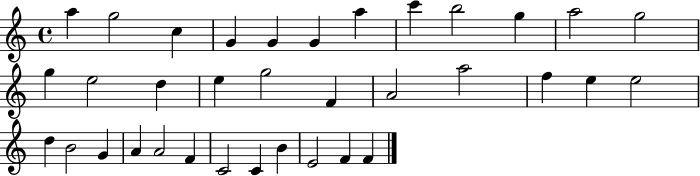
X:1
T:
M:C
L:1/8
K:C
a2 g4 c2 | G2 G2 G2 a2 | c'2 b4 g2 | a4 g4 |
g2 e4 d2 | e2 g4 F2 | A4 a4 | f2 e2 e4 |
d2 B4 G2 | A2 A4 F2 | C4 C2 B2 | E4 F2 F2 |]